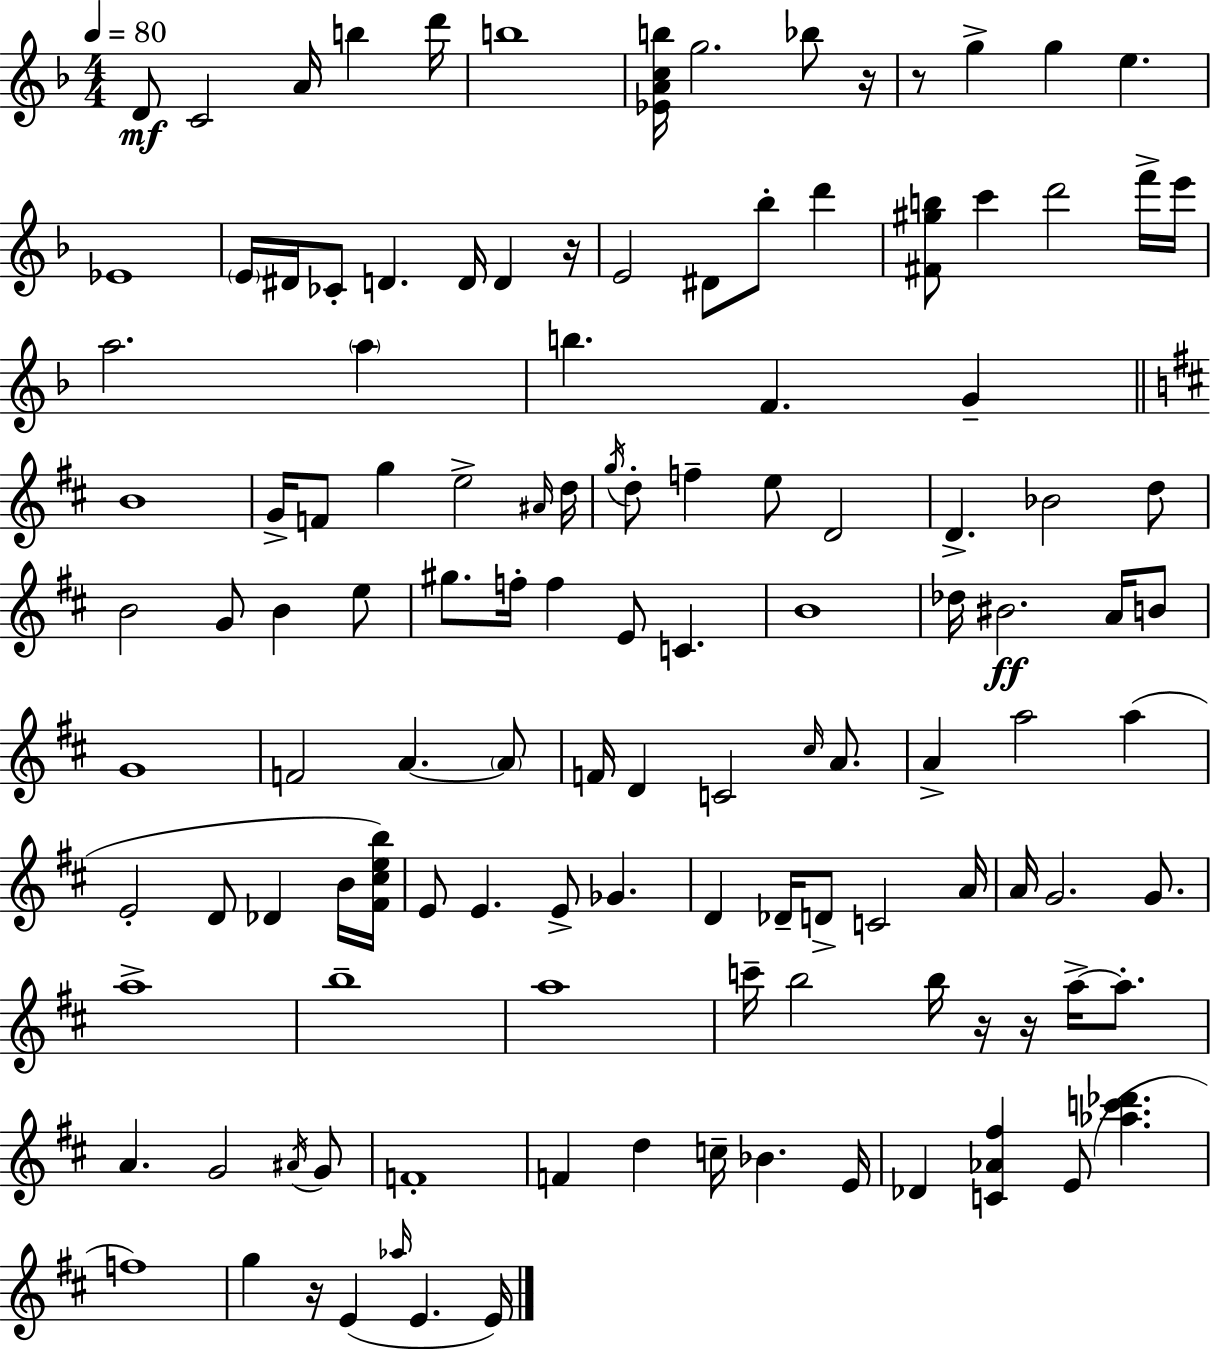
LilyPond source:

{
  \clef treble
  \numericTimeSignature
  \time 4/4
  \key d \minor
  \tempo 4 = 80
  d'8\mf c'2 a'16 b''4 d'''16 | b''1 | <ees' a' c'' b''>16 g''2. bes''8 r16 | r8 g''4-> g''4 e''4. | \break ees'1 | \parenthesize e'16 dis'16 ces'8-. d'4. d'16 d'4 r16 | e'2 dis'8 bes''8-. d'''4 | <fis' gis'' b''>8 c'''4 d'''2 f'''16-> e'''16 | \break a''2. \parenthesize a''4 | b''4. f'4. g'4-- | \bar "||" \break \key b \minor b'1 | g'16-> f'8 g''4 e''2-> \grace { ais'16 } d''16 | \acciaccatura { g''16 } d''8-. f''4-- e''8 d'2 | d'4.-> bes'2 d''8 | \break b'2 g'8 b'4 e''8 | gis''8. f''16-. f''4 e'8 c'4. | b'1 | des''16 bis'2.\ff a'16 b'8 | \break g'1 | f'2 a'4.~ \parenthesize a'8 | f'16 d'4 c'2 \grace { cis''16 } a'8. | a'4-> a''2 a''4( | \break e'2-. d'8 des'4 b'16 <fis' cis'' e'' b''>16) | e'8 e'4. e'8-> ges'4. | d'4 des'16-- d'8-> c'2 a'16 | a'16 g'2. g'8. | \break a''1-> | b''1-- | a''1 | c'''16-- b''2 b''16 r16 r16 a''16->~ a''8.-. | \break a'4. g'2 \acciaccatura { ais'16 } g'8 | f'1-. | f'4 d''4 c''16-- bes'4. e'16 | des'4 <c' aes' fis''>4 e'8( <aes'' c''' des'''>4. | \break f''1) | g''4 r16 e'4( \grace { aes''16 } e'4. e'16) | \bar "|."
}